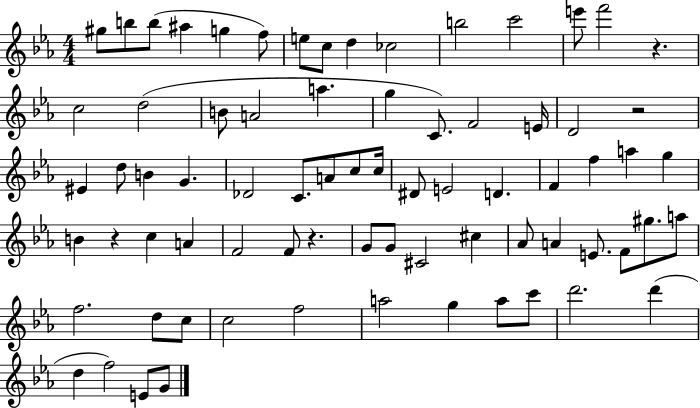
G#5/e B5/e B5/e A#5/q G5/q F5/e E5/e C5/e D5/q Cb5/h B5/h C6/h E6/e F6/h R/q. C5/h D5/h B4/e A4/h A5/q. G5/q C4/e. F4/h E4/s D4/h R/h E#4/q D5/e B4/q G4/q. Db4/h C4/e. A4/e C5/e C5/s D#4/e E4/h D4/q. F4/q F5/q A5/q G5/q B4/q R/q C5/q A4/q F4/h F4/e R/q. G4/e G4/e C#4/h C#5/q Ab4/e A4/q E4/e. F4/e G#5/e. A5/e F5/h. D5/e C5/e C5/h F5/h A5/h G5/q A5/e C6/e D6/h. D6/q D5/q F5/h E4/e G4/e